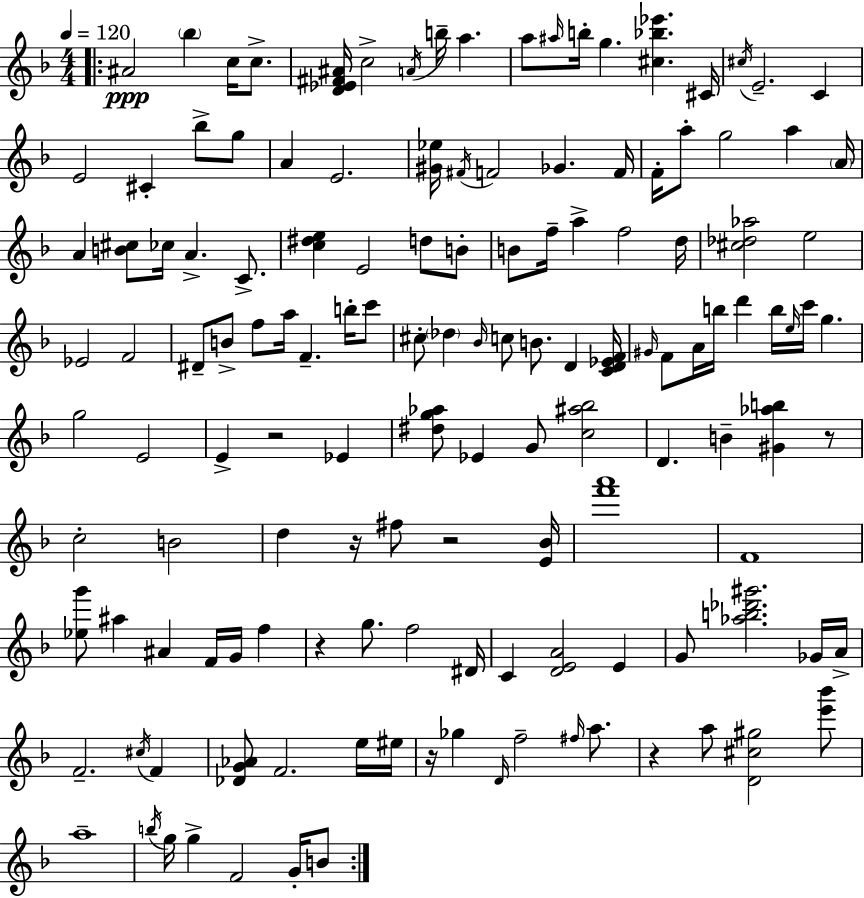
X:1
T:
M:4/4
L:1/8
Q:1/4=120
K:F
|: !ppp!^A4 b2 c/2 !accent!c3/2 | [D_E^F^A]/2 !accent!c4 {/=A/2} !tenuto!=b/2 =a3 | a {^a/2} .=b/2 g3 [^c_b_e']3 ^C/2 | {/^c/2} !tenuto!E6 =C2 |
E4 .^C2 !accent!b g | A2 E6 | [^G_e]/2 {/^F/2} =F4 _G3 =F/2 | .F/2 .a g4 a2 A/2 |
A2 [=B^c] _c/2 !accent!A3 !accent!=C3/2 | [c^de]2 E4 =d .=B | =B !tenuto!f/2 !accent!a2 f4 d/2 | [^c_d_a]4 e4 |
_E4 F4 | !tenuto!^D !accent!=B f a/2 !tenuto!F3 .=b/2 c' | .^c _d2 {B/2} =c =B3/2 =D2 [=C=D_EF]/2 | {^G/2} F A/2 =b/2 d'2 =b/2 {e/2} c'/2 =g3 |
g4 E4 | !accent!E2 z4 _E2 | [^dg_a] _E2 G [c^ab]4 | D3 !tenuto!=B2 [^G_a=b]2 z |
.c4 =B4 | d2 z/2 ^f z4 [EB]/2 | [f'a']8 | F8 |
[_eg'] ^a2 ^A2 F/2 G/2 f2 | z2 g3/2 f4 ^D/2 | C2 [DEA]4 E2 | G [_a=b_d'^g']6 _G/2 !accent!=A/2 |
!tenuto!F6 {/^c/2} F2 | [_DG_A] F6 e/2 ^e/2 | z/2 _g2 {D/2} !tenuto!f4 {^f/2} a3/2 | z2 a [D^c^g]4 [e'b'] |
!tenuto!a8 | {/=b/2} g/2 !accent!g2 F4 .G/2 =B :|